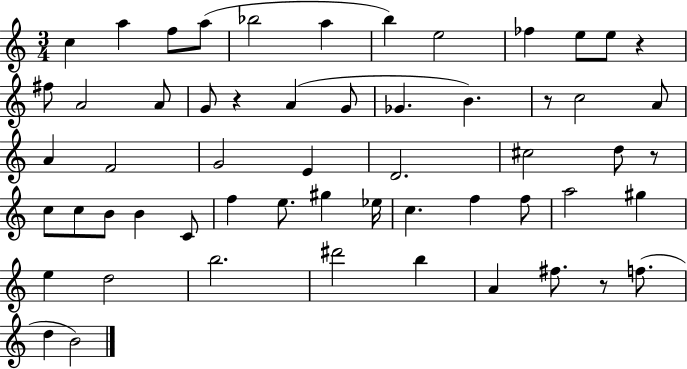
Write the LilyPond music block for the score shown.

{
  \clef treble
  \numericTimeSignature
  \time 3/4
  \key c \major
  c''4 a''4 f''8 a''8( | bes''2 a''4 | b''4) e''2 | fes''4 e''8 e''8 r4 | \break fis''8 a'2 a'8 | g'8 r4 a'4( g'8 | ges'4. b'4.) | r8 c''2 a'8 | \break a'4 f'2 | g'2 e'4 | d'2. | cis''2 d''8 r8 | \break c''8 c''8 b'8 b'4 c'8 | f''4 e''8. gis''4 ees''16 | c''4. f''4 f''8 | a''2 gis''4 | \break e''4 d''2 | b''2. | dis'''2 b''4 | a'4 fis''8. r8 f''8.( | \break d''4 b'2) | \bar "|."
}